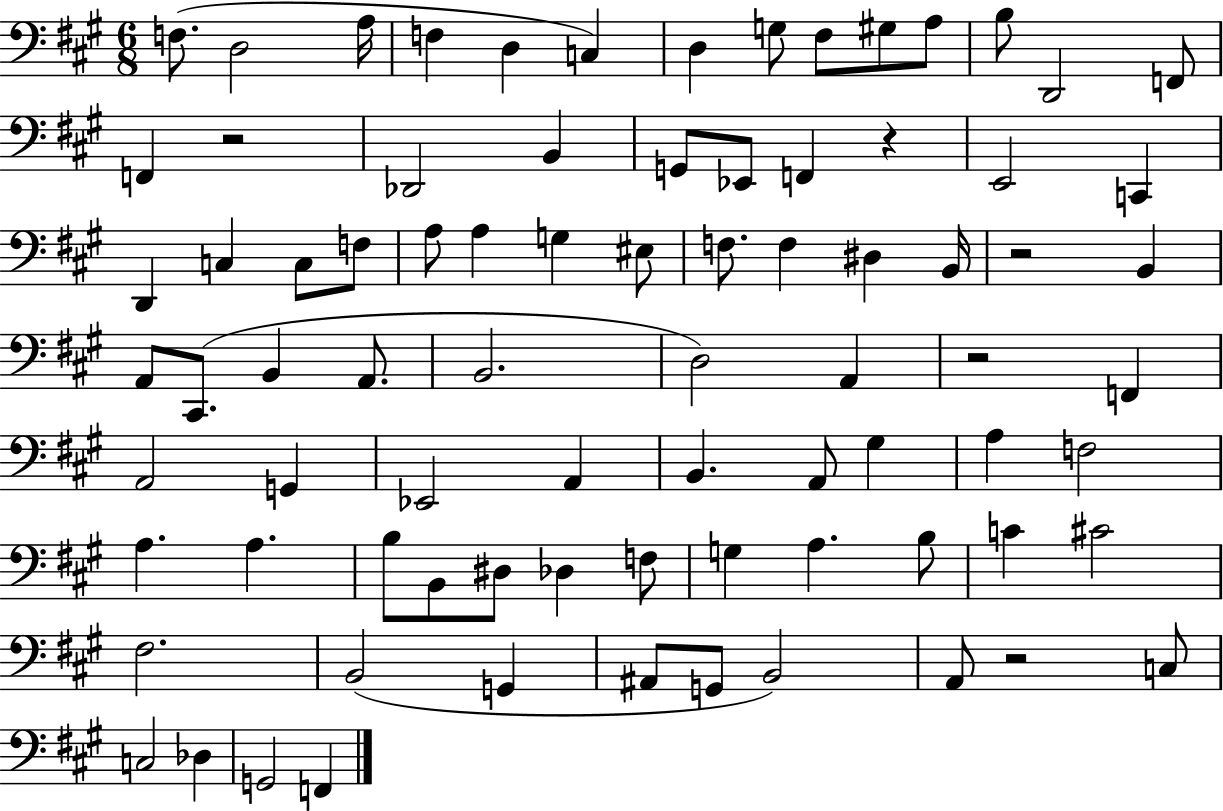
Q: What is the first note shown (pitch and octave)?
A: F3